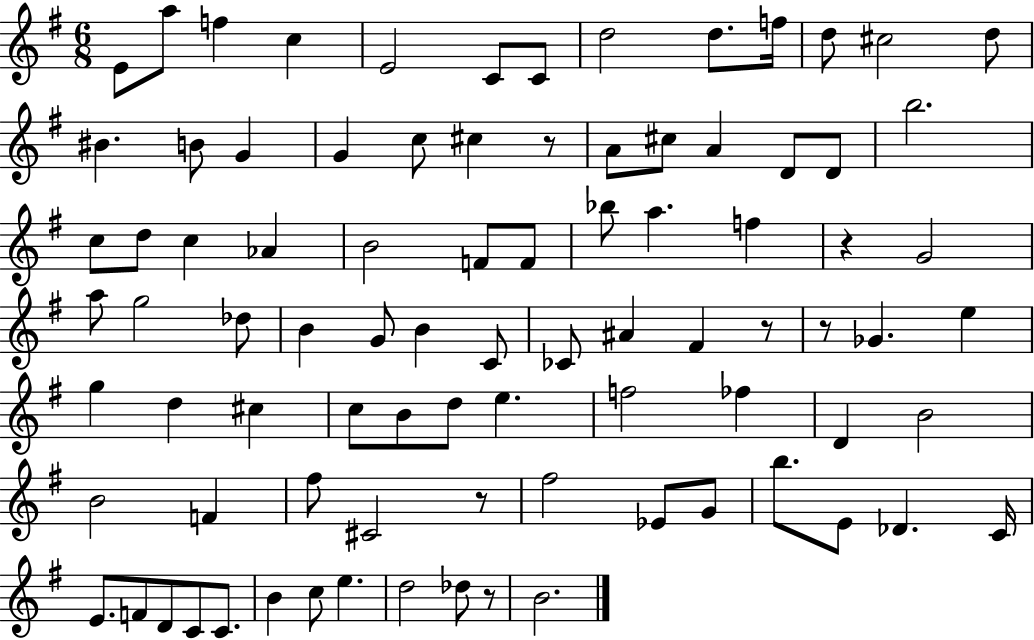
{
  \clef treble
  \numericTimeSignature
  \time 6/8
  \key g \major
  e'8 a''8 f''4 c''4 | e'2 c'8 c'8 | d''2 d''8. f''16 | d''8 cis''2 d''8 | \break bis'4. b'8 g'4 | g'4 c''8 cis''4 r8 | a'8 cis''8 a'4 d'8 d'8 | b''2. | \break c''8 d''8 c''4 aes'4 | b'2 f'8 f'8 | bes''8 a''4. f''4 | r4 g'2 | \break a''8 g''2 des''8 | b'4 g'8 b'4 c'8 | ces'8 ais'4 fis'4 r8 | r8 ges'4. e''4 | \break g''4 d''4 cis''4 | c''8 b'8 d''8 e''4. | f''2 fes''4 | d'4 b'2 | \break b'2 f'4 | fis''8 cis'2 r8 | fis''2 ees'8 g'8 | b''8. e'8 des'4. c'16 | \break e'8. f'8 d'8 c'8 c'8. | b'4 c''8 e''4. | d''2 des''8 r8 | b'2. | \break \bar "|."
}